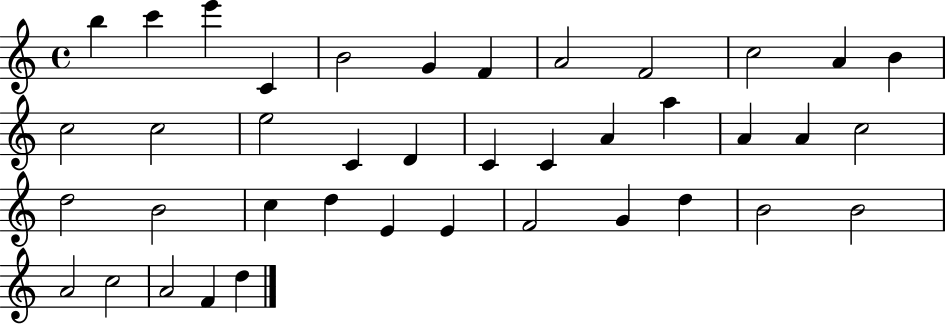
X:1
T:
M:C
L:1/8
K:C
b2 c'2 e'2 C2 | B4 G2 F2 | A4 F4 | c4 A2 B2 |
c4 c4 | e4 C2 D2 | C2 C2 A2 a2 | A2 A2 c4 |
d4 B4 | c2 d2 E2 E2 | F4 G2 d2 | B4 B4 |
A4 c4 | A4 F2 d2 |]